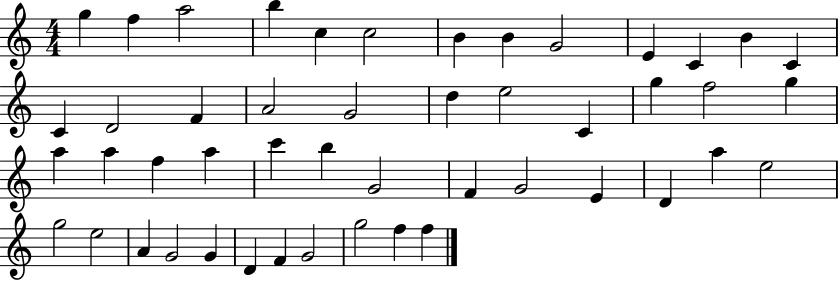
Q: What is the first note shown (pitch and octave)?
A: G5